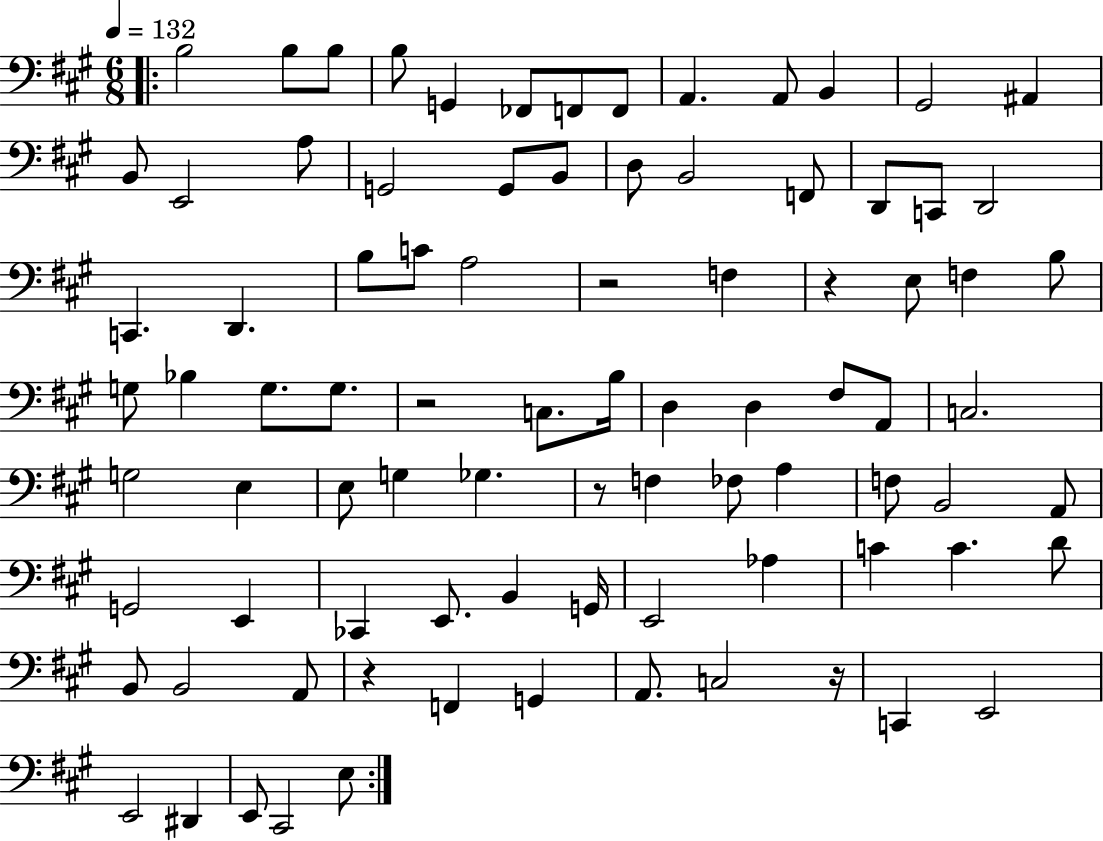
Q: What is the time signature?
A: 6/8